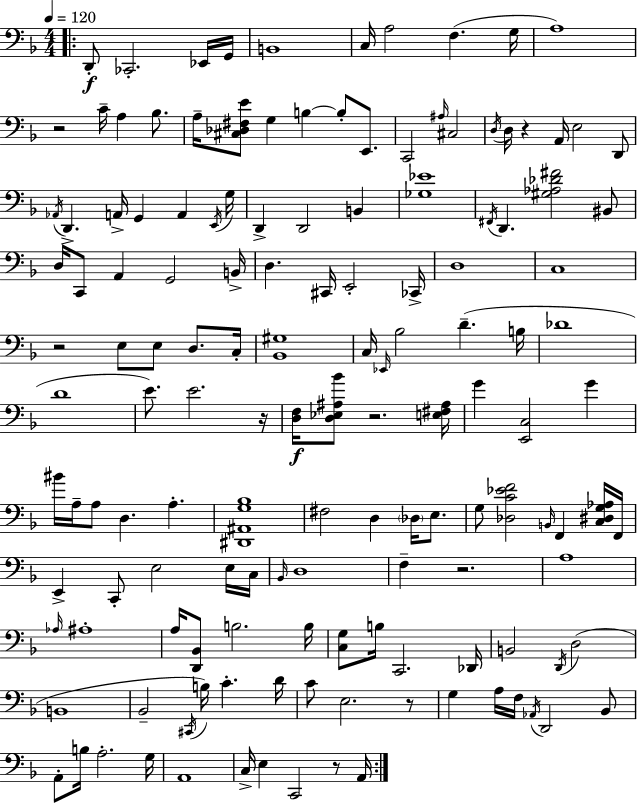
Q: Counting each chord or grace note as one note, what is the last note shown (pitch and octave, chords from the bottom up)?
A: A2